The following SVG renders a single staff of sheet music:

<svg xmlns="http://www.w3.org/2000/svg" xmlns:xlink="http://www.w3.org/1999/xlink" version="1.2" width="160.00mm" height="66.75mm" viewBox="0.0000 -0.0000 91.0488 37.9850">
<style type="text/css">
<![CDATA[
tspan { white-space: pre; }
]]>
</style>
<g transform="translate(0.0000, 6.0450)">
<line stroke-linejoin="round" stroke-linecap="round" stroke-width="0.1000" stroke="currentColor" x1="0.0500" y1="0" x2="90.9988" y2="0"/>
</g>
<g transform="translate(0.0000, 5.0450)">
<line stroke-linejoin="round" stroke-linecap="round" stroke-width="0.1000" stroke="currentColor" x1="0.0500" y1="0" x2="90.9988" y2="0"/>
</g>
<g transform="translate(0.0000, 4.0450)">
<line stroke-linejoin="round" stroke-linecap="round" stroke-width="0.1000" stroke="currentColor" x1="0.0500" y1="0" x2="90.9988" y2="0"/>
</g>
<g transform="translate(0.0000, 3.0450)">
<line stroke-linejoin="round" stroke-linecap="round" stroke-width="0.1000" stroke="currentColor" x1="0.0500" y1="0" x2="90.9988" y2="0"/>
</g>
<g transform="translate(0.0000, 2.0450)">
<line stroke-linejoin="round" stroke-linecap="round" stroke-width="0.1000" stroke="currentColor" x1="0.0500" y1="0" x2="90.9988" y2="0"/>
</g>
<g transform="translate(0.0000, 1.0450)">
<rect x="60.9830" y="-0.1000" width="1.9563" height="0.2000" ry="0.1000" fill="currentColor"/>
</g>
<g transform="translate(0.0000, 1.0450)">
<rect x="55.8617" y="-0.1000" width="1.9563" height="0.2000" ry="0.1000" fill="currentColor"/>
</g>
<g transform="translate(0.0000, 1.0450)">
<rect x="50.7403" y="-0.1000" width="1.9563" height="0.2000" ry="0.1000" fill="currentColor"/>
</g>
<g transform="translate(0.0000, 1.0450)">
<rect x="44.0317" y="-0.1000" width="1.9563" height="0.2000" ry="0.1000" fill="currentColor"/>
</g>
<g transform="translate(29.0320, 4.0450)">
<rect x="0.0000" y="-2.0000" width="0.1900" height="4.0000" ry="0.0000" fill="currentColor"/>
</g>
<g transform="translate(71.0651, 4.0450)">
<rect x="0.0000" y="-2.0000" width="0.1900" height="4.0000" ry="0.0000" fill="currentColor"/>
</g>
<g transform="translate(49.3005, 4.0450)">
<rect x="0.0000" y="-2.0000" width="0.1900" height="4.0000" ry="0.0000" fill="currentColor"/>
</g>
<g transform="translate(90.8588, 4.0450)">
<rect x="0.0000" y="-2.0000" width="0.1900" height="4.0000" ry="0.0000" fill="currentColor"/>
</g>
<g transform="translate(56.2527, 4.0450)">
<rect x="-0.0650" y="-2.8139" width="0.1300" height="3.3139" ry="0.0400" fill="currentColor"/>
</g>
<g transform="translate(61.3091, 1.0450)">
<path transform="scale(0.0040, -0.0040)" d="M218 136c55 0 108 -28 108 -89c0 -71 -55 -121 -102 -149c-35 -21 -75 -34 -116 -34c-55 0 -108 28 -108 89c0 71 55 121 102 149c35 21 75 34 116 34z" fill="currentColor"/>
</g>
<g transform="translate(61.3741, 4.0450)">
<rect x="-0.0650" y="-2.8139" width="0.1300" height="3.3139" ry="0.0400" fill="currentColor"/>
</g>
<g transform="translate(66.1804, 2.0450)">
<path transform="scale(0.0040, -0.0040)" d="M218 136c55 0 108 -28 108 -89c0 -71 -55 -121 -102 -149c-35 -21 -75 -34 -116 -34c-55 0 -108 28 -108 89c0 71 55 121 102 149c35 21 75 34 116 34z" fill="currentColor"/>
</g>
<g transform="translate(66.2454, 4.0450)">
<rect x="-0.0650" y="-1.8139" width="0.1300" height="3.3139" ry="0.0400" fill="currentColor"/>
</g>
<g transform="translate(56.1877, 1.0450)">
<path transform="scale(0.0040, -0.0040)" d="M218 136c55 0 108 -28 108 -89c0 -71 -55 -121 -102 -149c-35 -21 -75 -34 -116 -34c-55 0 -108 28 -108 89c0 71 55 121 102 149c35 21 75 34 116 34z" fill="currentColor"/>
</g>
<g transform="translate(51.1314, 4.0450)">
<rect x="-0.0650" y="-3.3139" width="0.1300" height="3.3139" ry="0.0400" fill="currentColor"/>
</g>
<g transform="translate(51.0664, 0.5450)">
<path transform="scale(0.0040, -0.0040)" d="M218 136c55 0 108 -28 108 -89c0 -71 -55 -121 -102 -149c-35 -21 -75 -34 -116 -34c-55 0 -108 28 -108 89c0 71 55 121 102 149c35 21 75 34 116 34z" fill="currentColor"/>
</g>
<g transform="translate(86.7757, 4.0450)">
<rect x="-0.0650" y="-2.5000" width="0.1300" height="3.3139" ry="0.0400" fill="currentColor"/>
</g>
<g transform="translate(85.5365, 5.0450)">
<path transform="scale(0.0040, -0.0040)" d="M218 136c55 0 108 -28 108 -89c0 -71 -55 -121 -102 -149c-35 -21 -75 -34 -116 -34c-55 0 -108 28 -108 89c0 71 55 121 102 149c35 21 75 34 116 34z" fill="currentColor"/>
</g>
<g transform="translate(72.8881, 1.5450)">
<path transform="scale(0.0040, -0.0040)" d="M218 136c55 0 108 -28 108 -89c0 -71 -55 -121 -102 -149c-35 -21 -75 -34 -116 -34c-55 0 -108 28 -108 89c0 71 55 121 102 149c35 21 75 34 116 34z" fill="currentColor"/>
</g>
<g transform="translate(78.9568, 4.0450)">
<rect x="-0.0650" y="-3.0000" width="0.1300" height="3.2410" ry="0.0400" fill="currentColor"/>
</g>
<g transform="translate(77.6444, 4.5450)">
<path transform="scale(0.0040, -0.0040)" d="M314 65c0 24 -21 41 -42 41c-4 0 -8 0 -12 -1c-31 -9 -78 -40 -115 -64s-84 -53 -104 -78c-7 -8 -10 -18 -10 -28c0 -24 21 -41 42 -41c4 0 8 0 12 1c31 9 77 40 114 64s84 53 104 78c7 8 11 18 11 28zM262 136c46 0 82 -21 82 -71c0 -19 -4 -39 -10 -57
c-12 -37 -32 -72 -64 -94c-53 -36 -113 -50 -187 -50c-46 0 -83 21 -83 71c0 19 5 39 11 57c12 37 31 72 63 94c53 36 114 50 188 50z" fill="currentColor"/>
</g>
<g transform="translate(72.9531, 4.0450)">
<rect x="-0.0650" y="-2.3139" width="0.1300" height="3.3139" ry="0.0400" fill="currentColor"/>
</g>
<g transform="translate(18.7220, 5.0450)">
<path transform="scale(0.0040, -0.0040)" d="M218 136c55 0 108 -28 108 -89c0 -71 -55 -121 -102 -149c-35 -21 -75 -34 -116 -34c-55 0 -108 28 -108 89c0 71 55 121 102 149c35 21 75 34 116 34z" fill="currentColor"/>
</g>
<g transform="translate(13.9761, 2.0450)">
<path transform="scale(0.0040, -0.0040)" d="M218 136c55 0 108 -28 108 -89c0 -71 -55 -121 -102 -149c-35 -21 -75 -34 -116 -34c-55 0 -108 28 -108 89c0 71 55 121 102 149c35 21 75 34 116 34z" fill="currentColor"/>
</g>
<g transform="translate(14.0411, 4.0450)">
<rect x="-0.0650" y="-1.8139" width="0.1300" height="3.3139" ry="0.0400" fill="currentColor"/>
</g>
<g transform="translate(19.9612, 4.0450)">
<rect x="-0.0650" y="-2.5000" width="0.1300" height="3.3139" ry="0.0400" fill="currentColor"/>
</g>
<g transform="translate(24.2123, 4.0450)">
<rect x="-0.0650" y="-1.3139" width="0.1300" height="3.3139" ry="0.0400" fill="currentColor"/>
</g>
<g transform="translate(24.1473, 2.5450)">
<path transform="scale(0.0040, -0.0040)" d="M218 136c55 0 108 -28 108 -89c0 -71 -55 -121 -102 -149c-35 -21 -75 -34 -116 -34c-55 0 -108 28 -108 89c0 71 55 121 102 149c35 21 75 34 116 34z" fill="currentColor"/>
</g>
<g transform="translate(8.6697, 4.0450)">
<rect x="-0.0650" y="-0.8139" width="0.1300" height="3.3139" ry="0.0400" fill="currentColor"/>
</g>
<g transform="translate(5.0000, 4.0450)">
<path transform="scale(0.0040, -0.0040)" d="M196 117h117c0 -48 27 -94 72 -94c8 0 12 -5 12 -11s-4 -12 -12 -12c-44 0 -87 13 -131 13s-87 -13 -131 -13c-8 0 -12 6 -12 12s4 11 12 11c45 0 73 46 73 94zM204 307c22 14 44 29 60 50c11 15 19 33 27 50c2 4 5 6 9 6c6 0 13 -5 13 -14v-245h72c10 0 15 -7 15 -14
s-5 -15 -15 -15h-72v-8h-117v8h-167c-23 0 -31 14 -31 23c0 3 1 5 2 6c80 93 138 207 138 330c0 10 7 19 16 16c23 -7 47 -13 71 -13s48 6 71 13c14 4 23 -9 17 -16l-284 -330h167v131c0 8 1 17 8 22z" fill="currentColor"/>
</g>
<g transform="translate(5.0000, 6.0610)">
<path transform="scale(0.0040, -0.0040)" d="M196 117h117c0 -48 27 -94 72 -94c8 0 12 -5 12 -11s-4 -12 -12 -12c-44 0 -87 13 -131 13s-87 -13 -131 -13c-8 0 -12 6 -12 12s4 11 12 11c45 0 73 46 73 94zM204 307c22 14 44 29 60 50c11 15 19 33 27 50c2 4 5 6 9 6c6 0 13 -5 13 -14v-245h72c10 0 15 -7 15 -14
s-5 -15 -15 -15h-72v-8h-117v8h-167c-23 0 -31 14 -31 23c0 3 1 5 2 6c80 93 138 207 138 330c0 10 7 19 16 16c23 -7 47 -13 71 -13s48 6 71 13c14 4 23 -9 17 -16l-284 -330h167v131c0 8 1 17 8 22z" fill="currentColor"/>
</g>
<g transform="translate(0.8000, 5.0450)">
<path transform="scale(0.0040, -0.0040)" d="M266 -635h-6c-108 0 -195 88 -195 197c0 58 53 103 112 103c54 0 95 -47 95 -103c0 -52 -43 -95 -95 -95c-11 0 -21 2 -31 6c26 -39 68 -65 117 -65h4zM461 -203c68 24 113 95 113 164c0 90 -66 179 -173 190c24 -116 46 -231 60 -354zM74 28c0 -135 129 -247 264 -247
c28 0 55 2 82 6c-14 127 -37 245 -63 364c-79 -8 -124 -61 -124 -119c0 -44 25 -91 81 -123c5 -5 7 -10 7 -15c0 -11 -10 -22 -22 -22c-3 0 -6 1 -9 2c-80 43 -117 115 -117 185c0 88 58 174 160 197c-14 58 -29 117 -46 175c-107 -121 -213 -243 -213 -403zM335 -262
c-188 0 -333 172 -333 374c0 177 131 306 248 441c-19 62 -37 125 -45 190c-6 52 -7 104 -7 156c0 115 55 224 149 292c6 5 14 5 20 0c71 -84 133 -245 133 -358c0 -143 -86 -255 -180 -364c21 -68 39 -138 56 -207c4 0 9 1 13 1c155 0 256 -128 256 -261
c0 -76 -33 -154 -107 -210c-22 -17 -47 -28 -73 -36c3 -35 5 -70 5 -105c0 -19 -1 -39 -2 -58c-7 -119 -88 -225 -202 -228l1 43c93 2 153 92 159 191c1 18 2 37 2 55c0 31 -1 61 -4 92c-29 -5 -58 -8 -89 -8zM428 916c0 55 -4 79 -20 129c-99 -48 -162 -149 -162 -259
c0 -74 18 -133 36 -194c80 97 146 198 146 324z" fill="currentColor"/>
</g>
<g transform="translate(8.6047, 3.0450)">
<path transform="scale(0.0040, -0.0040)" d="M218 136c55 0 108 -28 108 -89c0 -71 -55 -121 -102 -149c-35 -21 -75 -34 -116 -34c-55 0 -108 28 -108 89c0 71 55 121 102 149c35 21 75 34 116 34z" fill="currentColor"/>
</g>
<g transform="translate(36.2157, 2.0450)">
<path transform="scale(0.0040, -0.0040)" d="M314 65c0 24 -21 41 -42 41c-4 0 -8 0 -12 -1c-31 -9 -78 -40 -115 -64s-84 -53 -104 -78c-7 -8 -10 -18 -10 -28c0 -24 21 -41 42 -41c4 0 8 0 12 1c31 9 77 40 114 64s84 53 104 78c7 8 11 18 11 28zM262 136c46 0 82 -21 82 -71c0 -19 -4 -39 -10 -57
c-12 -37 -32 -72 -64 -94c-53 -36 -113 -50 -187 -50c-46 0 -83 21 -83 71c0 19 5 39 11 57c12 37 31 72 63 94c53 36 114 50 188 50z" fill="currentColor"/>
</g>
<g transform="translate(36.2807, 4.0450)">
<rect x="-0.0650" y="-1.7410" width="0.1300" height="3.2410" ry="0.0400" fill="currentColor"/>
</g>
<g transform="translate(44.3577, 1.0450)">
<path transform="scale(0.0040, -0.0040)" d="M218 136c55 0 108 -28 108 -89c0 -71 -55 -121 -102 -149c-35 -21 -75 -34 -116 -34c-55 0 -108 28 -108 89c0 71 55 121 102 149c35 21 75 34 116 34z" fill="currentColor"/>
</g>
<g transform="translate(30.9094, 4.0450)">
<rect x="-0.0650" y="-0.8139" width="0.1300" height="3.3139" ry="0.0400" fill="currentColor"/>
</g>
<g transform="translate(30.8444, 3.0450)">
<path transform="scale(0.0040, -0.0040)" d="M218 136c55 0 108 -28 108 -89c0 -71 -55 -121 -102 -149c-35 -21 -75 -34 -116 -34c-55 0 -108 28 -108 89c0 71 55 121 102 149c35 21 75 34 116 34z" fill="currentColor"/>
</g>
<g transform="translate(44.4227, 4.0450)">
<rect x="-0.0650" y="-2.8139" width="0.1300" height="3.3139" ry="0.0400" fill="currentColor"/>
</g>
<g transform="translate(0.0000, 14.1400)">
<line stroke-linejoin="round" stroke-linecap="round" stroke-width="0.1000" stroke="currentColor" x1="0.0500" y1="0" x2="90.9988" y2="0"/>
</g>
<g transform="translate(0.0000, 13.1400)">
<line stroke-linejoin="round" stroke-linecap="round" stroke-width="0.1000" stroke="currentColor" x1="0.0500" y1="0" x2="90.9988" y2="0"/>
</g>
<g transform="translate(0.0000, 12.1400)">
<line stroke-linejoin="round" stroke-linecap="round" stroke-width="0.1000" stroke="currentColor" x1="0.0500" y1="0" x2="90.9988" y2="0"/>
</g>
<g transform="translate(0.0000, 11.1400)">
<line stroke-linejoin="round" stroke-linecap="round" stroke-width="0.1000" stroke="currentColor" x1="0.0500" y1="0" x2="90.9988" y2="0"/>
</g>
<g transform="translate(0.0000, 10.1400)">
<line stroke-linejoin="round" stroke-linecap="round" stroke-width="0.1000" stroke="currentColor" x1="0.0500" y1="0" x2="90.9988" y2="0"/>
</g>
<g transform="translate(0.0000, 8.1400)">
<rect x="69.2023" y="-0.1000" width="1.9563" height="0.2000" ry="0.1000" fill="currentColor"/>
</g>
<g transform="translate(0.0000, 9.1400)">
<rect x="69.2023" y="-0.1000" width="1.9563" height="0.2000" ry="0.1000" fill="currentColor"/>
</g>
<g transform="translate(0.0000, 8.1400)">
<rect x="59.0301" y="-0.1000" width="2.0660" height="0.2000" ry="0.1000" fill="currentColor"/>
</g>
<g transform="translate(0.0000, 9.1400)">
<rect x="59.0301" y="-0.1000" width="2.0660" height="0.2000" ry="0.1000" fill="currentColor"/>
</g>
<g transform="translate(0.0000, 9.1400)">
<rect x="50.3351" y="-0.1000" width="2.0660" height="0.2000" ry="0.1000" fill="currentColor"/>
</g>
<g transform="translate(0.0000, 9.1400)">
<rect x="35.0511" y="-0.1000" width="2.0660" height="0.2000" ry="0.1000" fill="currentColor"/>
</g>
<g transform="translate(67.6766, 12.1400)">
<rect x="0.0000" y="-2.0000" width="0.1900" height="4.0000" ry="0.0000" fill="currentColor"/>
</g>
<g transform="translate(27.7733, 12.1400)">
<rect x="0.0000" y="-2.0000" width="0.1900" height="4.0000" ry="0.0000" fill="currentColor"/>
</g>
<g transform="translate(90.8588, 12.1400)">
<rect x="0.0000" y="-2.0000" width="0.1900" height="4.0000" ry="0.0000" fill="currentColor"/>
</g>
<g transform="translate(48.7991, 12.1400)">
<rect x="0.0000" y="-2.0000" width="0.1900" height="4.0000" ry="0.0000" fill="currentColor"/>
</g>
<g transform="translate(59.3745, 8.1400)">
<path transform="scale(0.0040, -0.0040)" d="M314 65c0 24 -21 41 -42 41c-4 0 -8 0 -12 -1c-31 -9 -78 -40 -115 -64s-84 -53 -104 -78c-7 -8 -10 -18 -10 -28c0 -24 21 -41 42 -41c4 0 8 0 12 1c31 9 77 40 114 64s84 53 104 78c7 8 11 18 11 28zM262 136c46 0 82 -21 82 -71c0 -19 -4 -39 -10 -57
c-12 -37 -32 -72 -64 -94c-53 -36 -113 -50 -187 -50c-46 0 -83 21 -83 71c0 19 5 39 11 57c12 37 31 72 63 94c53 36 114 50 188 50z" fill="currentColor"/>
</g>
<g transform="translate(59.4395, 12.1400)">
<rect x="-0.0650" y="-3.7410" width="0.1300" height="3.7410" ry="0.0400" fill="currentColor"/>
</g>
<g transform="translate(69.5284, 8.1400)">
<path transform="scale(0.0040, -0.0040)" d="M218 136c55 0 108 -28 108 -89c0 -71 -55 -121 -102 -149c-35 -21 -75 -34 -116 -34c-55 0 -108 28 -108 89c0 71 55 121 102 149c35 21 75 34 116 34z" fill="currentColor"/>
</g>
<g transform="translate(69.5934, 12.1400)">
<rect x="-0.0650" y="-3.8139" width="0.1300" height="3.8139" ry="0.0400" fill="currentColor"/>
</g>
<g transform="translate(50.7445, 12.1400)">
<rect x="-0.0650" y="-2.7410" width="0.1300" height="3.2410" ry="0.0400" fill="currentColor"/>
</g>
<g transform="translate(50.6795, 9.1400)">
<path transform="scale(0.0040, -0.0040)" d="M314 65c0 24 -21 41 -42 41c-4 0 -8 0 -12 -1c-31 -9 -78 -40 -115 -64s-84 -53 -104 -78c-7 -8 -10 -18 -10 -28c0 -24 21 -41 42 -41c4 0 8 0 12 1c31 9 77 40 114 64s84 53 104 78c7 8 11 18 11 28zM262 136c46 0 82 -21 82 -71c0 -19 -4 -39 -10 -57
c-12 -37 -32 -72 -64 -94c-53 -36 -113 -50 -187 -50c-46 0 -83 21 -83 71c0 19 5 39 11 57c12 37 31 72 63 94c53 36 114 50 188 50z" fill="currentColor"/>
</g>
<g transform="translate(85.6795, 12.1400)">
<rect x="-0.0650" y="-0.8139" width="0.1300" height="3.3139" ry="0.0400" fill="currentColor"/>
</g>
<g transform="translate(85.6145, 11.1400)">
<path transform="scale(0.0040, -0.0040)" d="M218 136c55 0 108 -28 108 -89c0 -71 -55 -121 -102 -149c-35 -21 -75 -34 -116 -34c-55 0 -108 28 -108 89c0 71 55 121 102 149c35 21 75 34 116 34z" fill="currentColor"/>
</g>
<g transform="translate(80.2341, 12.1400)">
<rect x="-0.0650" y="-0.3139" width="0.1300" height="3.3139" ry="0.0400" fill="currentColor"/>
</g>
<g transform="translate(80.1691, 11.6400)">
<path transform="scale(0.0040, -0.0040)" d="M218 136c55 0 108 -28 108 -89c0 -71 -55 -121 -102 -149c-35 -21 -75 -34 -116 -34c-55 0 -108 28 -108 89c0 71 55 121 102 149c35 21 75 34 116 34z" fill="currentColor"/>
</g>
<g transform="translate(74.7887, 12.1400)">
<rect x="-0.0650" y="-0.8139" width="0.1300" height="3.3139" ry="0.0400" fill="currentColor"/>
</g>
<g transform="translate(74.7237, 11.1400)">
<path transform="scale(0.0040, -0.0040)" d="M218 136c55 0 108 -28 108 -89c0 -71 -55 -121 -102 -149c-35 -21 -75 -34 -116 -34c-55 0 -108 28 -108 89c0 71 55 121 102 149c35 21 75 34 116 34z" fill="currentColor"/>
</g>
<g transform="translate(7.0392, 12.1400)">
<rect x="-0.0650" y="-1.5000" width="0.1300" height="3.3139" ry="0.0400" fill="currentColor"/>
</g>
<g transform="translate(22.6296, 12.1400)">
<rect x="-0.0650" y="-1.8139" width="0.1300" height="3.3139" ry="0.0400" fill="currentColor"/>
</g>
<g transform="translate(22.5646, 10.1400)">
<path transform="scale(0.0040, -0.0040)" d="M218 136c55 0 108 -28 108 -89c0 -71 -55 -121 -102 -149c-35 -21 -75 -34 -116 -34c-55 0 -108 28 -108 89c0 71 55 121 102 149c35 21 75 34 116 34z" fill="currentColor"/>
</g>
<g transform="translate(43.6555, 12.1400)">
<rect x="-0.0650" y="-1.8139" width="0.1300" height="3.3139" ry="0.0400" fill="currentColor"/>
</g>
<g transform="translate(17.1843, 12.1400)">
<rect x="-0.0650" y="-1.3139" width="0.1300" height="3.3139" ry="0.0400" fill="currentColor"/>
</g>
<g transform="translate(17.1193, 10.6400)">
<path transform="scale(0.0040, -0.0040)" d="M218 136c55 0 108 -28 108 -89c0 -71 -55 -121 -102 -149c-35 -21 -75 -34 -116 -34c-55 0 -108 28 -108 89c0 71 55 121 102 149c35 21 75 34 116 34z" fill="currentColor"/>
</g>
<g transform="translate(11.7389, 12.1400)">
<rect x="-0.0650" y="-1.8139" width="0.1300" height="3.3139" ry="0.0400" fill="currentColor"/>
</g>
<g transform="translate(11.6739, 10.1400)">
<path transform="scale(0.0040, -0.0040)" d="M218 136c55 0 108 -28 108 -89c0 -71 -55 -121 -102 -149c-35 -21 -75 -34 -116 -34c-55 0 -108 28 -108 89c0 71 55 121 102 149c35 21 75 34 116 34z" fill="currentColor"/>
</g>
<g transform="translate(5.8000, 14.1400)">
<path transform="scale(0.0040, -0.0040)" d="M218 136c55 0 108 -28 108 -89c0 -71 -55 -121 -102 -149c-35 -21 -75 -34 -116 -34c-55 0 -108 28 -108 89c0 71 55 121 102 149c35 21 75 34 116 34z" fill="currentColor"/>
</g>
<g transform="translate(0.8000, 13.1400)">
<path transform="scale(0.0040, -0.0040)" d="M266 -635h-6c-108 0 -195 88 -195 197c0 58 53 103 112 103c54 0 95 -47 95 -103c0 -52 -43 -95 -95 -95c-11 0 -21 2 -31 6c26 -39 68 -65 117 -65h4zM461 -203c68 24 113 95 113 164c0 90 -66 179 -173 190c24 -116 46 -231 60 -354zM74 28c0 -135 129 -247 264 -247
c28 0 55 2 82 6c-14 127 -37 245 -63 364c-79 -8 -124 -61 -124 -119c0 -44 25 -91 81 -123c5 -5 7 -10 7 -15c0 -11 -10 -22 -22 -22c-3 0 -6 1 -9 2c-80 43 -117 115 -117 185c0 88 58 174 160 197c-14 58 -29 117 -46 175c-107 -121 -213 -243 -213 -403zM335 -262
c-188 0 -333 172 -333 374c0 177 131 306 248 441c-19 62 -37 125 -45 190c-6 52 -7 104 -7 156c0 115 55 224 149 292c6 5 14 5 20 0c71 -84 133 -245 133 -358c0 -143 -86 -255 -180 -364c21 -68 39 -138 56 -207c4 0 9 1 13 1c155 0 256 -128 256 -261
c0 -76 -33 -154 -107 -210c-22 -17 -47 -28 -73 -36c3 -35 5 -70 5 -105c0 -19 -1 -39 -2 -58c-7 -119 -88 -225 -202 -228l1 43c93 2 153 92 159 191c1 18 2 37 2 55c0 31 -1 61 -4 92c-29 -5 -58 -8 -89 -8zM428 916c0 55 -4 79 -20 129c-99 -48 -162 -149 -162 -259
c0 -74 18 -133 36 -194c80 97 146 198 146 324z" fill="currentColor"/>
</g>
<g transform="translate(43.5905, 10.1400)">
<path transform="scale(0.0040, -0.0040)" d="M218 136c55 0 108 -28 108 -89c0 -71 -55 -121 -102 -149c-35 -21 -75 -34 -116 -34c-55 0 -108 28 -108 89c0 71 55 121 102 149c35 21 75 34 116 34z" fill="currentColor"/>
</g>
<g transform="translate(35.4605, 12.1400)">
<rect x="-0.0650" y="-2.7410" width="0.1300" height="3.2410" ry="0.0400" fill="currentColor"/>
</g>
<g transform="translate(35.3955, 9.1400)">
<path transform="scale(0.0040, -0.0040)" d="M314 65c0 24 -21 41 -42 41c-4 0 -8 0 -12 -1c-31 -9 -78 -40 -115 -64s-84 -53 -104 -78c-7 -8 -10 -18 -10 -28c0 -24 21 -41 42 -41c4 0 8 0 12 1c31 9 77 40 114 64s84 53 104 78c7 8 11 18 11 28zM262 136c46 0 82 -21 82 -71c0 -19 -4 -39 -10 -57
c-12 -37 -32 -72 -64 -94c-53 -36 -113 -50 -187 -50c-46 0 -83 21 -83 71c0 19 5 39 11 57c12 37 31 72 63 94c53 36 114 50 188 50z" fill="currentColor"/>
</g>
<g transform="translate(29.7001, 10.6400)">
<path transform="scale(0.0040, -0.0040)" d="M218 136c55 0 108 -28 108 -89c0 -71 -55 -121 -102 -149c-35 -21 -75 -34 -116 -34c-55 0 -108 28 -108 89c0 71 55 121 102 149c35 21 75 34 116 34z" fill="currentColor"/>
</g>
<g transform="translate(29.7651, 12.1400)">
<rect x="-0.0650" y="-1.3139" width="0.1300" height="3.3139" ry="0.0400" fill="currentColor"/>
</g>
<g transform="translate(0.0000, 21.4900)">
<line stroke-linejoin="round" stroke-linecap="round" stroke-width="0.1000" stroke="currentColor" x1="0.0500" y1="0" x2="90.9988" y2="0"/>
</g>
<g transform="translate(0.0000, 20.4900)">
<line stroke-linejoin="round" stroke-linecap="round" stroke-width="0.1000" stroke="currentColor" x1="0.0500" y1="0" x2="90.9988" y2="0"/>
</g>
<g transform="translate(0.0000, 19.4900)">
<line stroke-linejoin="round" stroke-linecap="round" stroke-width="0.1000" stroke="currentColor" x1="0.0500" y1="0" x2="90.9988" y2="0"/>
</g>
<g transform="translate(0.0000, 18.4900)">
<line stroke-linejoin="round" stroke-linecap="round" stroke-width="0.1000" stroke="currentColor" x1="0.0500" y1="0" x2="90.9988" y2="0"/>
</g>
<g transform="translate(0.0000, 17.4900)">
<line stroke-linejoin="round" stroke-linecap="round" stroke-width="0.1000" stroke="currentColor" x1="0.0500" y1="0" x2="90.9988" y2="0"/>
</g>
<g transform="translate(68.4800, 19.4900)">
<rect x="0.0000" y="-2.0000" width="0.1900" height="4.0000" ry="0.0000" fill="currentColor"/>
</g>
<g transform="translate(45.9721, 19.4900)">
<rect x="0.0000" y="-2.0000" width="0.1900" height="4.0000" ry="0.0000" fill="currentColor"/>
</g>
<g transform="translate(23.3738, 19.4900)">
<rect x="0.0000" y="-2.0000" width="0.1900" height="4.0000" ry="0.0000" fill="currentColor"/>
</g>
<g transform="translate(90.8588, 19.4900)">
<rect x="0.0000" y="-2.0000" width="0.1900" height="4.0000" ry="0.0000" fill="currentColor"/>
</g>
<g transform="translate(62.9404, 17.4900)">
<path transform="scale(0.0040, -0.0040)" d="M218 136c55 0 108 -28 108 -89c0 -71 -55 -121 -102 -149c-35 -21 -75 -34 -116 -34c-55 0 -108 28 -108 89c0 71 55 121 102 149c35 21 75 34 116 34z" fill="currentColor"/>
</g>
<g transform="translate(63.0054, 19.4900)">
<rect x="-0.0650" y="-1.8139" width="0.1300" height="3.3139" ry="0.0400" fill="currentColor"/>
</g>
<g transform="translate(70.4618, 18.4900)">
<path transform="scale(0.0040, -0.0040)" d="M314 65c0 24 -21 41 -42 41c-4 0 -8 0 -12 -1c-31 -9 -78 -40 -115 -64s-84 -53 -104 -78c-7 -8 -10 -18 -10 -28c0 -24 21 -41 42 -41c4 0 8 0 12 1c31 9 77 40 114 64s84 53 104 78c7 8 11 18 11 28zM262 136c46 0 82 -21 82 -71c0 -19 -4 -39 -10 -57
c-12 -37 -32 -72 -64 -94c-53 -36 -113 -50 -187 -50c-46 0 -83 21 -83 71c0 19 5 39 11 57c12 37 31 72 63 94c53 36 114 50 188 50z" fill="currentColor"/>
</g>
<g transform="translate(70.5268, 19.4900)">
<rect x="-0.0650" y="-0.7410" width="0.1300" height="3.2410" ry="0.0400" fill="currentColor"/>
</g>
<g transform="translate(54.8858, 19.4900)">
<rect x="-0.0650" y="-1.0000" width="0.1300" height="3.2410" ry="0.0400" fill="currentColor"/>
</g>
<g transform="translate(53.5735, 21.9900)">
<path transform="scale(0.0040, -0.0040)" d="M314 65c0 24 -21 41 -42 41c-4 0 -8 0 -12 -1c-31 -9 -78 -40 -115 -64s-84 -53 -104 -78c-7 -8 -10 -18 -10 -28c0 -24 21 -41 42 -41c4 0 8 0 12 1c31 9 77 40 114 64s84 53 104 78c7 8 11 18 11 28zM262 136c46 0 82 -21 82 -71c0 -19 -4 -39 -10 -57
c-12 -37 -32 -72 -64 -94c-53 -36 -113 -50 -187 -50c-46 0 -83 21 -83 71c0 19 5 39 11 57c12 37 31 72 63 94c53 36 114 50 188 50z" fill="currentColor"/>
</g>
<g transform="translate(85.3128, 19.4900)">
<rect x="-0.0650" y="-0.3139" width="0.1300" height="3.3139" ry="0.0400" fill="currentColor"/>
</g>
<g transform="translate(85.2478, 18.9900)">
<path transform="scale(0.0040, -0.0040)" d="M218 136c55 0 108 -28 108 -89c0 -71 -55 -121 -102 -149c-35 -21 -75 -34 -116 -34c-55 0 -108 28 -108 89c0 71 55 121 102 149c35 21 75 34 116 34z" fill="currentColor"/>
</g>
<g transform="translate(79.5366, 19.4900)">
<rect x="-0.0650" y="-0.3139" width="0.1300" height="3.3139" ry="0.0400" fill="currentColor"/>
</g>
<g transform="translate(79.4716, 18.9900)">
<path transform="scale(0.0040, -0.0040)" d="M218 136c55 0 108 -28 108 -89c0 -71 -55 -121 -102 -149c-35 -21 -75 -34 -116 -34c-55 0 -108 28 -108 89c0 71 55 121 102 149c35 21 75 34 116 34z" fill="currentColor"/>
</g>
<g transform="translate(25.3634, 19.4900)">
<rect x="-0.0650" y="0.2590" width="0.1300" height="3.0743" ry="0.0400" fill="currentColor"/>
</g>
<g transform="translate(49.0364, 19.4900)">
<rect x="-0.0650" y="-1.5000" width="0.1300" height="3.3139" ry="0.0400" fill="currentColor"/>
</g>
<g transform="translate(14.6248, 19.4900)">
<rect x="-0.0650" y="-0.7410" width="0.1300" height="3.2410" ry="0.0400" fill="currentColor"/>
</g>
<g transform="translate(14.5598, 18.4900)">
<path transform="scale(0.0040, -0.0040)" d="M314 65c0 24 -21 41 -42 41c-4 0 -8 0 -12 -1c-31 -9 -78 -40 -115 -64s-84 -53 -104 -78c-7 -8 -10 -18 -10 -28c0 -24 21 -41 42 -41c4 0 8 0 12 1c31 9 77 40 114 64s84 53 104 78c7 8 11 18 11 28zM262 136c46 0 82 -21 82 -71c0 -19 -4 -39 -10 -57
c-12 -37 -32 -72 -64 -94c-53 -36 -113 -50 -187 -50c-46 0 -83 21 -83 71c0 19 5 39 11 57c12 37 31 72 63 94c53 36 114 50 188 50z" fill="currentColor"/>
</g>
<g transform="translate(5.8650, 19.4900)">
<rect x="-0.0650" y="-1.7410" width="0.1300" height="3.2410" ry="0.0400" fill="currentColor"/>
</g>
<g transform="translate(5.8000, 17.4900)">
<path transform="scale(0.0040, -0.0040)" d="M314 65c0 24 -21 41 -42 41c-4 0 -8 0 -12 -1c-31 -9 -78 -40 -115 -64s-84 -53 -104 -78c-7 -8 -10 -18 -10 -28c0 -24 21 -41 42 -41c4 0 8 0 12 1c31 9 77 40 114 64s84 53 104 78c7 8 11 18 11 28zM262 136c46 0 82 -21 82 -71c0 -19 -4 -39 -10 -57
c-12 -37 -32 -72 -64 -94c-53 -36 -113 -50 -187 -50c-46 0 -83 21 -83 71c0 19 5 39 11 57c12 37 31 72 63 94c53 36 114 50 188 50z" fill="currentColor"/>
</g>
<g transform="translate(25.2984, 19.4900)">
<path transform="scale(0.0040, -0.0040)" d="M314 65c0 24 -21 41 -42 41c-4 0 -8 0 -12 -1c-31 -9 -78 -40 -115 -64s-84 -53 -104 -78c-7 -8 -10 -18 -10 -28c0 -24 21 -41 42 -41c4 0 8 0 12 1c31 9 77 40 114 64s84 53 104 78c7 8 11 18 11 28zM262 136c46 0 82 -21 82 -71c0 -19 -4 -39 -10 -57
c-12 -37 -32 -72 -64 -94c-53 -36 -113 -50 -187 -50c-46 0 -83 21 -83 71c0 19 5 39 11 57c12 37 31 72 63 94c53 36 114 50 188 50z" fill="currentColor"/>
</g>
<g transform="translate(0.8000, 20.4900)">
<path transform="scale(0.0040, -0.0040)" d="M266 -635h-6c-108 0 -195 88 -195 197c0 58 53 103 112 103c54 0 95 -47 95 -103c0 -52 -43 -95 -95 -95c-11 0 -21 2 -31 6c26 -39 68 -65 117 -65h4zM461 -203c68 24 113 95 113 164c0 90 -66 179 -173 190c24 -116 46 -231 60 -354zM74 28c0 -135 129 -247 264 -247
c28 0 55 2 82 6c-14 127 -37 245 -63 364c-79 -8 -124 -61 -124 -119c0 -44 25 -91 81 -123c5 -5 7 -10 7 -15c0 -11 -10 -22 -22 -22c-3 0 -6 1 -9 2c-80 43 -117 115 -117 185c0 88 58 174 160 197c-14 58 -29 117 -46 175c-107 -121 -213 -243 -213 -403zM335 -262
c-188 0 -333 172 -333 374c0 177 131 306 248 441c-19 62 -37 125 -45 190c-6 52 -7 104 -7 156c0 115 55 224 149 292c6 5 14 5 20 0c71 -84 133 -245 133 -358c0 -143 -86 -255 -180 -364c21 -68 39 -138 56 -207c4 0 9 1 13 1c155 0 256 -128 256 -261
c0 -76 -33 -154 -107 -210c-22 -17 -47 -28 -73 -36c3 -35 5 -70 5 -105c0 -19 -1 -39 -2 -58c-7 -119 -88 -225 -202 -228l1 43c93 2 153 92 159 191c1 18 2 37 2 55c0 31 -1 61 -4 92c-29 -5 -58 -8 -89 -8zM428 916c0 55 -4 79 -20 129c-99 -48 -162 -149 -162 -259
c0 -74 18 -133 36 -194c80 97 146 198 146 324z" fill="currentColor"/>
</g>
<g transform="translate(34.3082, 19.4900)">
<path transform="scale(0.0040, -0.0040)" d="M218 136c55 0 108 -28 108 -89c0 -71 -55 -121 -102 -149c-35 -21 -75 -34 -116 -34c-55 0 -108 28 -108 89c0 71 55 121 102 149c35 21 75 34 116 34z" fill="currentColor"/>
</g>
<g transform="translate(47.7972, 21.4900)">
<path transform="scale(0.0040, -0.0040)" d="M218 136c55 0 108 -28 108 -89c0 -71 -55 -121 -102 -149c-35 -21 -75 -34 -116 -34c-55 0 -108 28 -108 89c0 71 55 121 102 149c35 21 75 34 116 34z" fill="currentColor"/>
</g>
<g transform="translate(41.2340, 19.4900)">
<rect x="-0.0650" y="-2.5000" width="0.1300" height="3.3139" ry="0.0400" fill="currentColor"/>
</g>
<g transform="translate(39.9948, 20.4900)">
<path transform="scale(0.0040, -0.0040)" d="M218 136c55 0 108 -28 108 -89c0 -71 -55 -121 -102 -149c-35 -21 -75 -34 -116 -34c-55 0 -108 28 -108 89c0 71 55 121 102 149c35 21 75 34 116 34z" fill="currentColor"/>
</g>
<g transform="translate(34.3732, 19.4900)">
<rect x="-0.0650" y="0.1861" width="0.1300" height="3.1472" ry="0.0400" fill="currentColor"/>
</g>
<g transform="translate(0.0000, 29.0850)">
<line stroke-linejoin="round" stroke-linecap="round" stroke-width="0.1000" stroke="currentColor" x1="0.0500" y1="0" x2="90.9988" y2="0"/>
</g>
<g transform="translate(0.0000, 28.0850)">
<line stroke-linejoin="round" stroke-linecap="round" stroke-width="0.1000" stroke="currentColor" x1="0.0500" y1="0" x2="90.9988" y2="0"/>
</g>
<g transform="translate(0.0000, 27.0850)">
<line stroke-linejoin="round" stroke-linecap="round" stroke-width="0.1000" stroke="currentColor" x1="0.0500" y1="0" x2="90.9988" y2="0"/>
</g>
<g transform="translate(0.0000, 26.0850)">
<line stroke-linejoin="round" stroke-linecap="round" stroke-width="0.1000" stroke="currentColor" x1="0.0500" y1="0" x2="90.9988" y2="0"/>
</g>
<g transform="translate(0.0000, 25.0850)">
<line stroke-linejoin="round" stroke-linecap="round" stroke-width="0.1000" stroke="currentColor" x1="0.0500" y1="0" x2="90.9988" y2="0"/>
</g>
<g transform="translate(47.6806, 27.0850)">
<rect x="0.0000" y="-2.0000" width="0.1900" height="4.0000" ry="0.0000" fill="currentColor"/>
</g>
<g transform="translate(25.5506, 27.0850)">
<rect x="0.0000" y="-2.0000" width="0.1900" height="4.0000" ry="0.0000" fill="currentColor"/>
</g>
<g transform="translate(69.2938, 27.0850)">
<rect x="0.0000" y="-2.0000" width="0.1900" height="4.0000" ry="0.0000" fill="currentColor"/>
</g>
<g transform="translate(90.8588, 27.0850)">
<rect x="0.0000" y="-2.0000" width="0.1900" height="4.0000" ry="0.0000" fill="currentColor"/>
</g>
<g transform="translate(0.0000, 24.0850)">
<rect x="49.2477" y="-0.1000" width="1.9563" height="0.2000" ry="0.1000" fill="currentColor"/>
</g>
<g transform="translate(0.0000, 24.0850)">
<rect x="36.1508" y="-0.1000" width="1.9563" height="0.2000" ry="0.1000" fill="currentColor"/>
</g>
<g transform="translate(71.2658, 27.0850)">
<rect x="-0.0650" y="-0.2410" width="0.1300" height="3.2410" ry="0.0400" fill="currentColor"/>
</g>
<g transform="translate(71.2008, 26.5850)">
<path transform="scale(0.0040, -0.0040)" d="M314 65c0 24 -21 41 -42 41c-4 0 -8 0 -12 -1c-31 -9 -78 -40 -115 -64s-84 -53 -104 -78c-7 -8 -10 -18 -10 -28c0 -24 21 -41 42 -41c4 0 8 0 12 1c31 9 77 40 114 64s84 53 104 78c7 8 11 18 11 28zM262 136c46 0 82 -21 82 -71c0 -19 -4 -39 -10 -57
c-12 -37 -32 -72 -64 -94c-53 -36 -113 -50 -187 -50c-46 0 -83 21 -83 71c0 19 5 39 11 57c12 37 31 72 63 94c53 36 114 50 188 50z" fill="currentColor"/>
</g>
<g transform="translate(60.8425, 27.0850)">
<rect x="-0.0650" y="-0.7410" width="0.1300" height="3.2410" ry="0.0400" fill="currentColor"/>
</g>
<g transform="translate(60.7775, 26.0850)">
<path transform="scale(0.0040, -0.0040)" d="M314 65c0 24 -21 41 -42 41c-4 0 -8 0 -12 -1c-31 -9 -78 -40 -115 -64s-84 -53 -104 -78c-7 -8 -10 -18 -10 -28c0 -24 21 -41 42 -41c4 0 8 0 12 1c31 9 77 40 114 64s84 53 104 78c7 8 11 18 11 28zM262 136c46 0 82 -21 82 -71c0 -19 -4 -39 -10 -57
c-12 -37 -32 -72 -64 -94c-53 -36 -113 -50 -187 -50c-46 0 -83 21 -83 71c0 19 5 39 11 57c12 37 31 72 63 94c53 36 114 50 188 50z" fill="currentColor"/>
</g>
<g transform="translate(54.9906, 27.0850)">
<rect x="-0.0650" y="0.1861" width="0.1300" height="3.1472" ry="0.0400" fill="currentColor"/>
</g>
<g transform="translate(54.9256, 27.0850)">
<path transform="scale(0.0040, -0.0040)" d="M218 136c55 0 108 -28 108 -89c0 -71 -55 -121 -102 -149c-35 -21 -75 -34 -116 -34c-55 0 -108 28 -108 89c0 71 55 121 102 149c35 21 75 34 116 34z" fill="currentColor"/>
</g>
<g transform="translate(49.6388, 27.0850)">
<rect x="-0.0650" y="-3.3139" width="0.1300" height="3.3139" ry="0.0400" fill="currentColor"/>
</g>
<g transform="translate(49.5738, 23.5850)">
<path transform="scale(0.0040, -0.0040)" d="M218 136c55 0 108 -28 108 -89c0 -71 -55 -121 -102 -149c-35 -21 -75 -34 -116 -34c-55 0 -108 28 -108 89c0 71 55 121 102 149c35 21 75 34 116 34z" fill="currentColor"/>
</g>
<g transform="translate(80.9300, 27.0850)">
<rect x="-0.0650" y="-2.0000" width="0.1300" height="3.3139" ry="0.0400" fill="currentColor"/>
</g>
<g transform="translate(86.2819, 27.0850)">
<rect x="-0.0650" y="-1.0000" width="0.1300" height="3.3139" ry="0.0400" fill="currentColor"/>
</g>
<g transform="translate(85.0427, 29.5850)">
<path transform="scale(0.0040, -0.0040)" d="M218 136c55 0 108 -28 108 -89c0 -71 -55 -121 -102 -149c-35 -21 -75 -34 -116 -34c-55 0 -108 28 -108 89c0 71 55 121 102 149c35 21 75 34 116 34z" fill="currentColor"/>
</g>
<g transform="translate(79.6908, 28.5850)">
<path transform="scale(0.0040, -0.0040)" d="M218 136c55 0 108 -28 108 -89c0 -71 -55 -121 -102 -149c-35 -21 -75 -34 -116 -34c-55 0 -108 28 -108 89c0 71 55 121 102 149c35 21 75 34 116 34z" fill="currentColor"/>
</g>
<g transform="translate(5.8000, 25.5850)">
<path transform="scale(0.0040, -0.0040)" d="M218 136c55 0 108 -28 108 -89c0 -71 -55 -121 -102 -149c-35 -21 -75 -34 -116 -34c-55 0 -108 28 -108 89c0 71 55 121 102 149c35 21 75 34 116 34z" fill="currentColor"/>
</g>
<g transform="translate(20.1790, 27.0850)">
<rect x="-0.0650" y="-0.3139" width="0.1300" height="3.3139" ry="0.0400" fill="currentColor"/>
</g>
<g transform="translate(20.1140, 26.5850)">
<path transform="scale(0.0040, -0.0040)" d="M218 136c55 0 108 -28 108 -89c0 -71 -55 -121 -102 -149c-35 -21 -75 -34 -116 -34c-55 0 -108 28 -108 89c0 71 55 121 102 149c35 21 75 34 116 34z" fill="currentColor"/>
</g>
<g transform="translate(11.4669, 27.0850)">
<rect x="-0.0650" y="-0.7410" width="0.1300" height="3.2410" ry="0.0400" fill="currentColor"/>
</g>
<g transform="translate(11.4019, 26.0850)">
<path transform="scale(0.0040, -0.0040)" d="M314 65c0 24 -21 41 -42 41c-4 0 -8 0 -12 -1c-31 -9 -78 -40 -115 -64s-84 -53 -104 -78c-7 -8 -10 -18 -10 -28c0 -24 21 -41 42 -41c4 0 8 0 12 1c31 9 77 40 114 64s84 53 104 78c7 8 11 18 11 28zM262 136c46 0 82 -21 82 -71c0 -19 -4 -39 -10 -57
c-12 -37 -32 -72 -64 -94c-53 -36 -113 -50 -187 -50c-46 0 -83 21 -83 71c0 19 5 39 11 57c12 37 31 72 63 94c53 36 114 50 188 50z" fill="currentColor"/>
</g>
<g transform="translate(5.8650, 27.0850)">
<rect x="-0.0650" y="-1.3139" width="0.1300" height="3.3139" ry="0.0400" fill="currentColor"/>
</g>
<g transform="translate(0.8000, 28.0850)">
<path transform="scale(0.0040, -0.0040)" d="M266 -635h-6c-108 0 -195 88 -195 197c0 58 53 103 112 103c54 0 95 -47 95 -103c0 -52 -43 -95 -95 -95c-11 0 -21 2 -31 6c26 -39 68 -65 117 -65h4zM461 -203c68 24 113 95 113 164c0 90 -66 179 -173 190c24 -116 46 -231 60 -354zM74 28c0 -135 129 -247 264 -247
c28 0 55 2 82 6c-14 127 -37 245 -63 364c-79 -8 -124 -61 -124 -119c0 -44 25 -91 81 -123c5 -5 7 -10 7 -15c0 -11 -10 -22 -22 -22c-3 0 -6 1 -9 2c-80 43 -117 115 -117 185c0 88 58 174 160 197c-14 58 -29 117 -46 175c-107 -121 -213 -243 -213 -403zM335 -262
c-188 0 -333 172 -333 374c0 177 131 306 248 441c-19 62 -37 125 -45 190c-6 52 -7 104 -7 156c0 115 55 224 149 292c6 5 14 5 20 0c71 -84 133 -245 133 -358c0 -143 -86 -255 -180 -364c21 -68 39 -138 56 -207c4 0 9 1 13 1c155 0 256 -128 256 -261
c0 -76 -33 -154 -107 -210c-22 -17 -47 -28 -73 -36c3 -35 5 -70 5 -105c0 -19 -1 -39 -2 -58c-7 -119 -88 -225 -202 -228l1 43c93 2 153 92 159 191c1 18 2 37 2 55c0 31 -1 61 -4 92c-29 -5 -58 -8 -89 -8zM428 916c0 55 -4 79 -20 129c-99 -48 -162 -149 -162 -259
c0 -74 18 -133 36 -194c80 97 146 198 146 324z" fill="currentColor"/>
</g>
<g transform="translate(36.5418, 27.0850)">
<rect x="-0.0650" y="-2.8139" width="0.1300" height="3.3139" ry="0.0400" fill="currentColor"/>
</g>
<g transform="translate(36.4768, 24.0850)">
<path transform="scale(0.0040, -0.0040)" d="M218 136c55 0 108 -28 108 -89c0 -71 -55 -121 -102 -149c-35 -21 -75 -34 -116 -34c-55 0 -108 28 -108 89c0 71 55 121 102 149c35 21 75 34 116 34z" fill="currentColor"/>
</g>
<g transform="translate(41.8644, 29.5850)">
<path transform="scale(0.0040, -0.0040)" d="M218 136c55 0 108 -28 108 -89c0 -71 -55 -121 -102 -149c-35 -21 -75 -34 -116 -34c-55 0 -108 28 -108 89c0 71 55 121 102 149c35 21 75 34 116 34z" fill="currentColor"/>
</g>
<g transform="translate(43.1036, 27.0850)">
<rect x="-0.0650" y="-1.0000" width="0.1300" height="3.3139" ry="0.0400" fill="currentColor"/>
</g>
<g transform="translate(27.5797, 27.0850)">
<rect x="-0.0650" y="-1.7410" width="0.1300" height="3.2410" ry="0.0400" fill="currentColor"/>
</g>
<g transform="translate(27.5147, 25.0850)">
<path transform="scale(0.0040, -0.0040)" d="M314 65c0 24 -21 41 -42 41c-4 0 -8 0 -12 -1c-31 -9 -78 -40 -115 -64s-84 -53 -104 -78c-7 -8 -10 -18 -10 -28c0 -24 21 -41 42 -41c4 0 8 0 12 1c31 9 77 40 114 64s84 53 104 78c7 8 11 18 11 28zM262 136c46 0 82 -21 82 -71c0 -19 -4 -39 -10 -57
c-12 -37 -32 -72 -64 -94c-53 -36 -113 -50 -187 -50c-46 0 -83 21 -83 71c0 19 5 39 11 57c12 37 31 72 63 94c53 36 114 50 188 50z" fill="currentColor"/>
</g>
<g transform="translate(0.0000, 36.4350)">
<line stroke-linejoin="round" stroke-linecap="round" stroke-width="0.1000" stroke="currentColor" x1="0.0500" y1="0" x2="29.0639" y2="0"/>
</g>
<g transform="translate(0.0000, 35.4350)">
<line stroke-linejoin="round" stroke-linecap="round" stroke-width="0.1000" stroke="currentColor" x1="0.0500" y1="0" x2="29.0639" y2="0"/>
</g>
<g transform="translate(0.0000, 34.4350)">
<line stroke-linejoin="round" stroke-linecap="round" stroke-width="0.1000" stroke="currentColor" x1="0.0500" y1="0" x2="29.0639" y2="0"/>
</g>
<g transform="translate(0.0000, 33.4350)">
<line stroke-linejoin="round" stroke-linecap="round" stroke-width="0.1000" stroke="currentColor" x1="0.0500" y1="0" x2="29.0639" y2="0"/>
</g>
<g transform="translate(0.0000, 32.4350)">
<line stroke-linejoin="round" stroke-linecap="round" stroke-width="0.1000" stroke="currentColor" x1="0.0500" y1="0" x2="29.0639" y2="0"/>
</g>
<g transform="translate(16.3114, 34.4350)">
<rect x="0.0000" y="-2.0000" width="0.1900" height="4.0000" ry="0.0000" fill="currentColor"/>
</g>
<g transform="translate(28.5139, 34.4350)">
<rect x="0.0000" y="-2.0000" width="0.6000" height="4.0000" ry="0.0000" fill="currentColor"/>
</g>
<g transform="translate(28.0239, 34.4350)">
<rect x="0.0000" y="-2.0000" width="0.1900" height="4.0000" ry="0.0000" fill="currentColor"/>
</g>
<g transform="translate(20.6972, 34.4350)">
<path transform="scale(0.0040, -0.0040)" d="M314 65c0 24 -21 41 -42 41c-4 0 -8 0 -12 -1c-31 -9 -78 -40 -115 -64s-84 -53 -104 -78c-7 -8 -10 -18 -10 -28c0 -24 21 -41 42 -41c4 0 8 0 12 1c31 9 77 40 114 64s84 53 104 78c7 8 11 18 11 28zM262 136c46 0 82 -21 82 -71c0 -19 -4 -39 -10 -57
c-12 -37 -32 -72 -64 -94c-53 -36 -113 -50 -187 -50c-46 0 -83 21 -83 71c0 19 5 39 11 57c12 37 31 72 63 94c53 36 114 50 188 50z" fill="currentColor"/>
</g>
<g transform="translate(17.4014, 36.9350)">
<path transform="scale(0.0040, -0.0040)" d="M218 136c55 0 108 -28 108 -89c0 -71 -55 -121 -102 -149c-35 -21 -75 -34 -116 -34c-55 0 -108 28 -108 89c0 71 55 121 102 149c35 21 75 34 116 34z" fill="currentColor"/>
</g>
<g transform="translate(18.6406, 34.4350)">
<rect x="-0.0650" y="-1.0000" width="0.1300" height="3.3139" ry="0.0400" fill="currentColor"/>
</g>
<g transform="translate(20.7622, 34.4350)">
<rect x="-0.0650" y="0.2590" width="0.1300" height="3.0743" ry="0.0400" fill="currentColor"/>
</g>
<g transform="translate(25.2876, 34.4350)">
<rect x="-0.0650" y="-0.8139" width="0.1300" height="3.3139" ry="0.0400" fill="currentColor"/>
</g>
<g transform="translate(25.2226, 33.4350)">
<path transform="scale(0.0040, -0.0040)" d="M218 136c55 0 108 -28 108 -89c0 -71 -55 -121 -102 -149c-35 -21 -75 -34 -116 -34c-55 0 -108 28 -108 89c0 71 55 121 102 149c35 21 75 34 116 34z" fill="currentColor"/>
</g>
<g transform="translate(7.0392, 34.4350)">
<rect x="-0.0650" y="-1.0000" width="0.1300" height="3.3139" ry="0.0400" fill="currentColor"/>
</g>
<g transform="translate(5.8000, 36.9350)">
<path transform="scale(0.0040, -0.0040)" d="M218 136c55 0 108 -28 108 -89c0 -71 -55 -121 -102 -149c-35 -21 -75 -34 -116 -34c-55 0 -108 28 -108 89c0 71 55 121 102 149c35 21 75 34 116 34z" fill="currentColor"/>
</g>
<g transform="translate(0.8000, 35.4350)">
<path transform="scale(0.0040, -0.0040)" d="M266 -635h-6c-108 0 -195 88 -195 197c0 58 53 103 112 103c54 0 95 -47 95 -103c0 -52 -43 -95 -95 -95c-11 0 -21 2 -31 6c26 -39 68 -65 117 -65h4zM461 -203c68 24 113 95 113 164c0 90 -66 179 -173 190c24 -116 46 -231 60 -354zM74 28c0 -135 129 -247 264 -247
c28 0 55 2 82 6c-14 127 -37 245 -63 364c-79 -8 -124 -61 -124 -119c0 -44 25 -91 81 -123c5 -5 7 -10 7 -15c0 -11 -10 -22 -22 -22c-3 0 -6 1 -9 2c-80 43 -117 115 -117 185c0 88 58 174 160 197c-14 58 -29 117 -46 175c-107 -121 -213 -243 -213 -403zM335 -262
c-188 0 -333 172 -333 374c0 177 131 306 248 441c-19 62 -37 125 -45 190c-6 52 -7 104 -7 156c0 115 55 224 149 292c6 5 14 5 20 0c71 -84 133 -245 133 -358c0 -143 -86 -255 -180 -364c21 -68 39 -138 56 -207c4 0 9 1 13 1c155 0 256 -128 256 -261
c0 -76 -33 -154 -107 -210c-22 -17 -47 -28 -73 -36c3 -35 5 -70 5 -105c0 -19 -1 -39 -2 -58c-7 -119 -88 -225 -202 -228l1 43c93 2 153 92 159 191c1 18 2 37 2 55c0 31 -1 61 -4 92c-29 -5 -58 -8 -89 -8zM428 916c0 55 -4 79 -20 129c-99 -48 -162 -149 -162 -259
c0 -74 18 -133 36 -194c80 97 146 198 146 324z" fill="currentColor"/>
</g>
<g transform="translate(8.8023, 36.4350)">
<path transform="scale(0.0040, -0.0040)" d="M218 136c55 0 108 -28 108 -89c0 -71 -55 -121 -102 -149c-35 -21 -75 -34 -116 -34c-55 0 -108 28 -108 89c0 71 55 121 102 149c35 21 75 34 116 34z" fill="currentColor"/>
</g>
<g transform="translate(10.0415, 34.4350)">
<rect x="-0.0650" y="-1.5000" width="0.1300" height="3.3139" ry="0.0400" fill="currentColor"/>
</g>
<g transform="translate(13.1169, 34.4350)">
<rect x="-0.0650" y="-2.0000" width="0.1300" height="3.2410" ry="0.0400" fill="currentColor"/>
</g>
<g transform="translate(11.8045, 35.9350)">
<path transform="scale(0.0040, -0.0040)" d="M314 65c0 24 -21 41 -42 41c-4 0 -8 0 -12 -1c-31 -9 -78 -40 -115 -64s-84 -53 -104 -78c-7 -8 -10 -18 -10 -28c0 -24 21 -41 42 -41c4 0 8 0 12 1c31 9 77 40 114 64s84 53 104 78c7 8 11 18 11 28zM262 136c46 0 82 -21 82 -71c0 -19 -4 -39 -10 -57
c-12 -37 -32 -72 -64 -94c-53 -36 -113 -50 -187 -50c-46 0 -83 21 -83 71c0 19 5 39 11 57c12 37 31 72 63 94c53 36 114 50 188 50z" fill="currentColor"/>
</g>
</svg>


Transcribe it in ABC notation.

X:1
T:
M:4/4
L:1/8
K:C
d2 f2 G2 e2 | d2 f4 a2 | b2 a2 a2 f2 | g2 A4 G2 |
E2 f2 e2 f2 | e2 a4 f2 | a4 c'4 | c'2 d2 c2 d2 |
f4 d4 | B4 B2 G2 | E2 D4 f2 | d4 c2 c2 |
e2 d4 c2 | f4 a2 D2 | b2 B2 d4 | c4 F2 D2 |
D2 E2 F4 | D2 B4 d2 |]